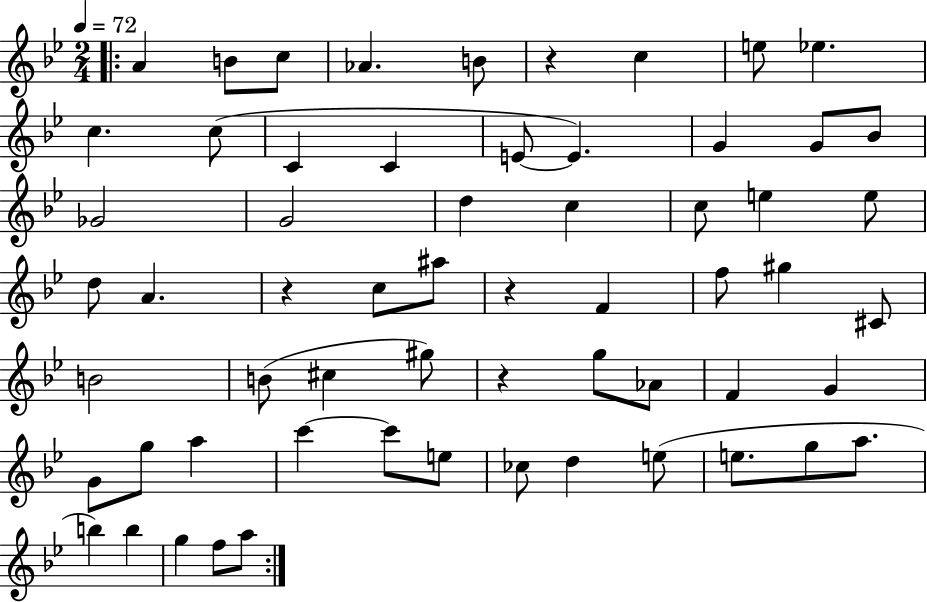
A4/q B4/e C5/e Ab4/q. B4/e R/q C5/q E5/e Eb5/q. C5/q. C5/e C4/q C4/q E4/e E4/q. G4/q G4/e Bb4/e Gb4/h G4/h D5/q C5/q C5/e E5/q E5/e D5/e A4/q. R/q C5/e A#5/e R/q F4/q F5/e G#5/q C#4/e B4/h B4/e C#5/q G#5/e R/q G5/e Ab4/e F4/q G4/q G4/e G5/e A5/q C6/q C6/e E5/e Cb5/e D5/q E5/e E5/e. G5/e A5/e. B5/q B5/q G5/q F5/e A5/e